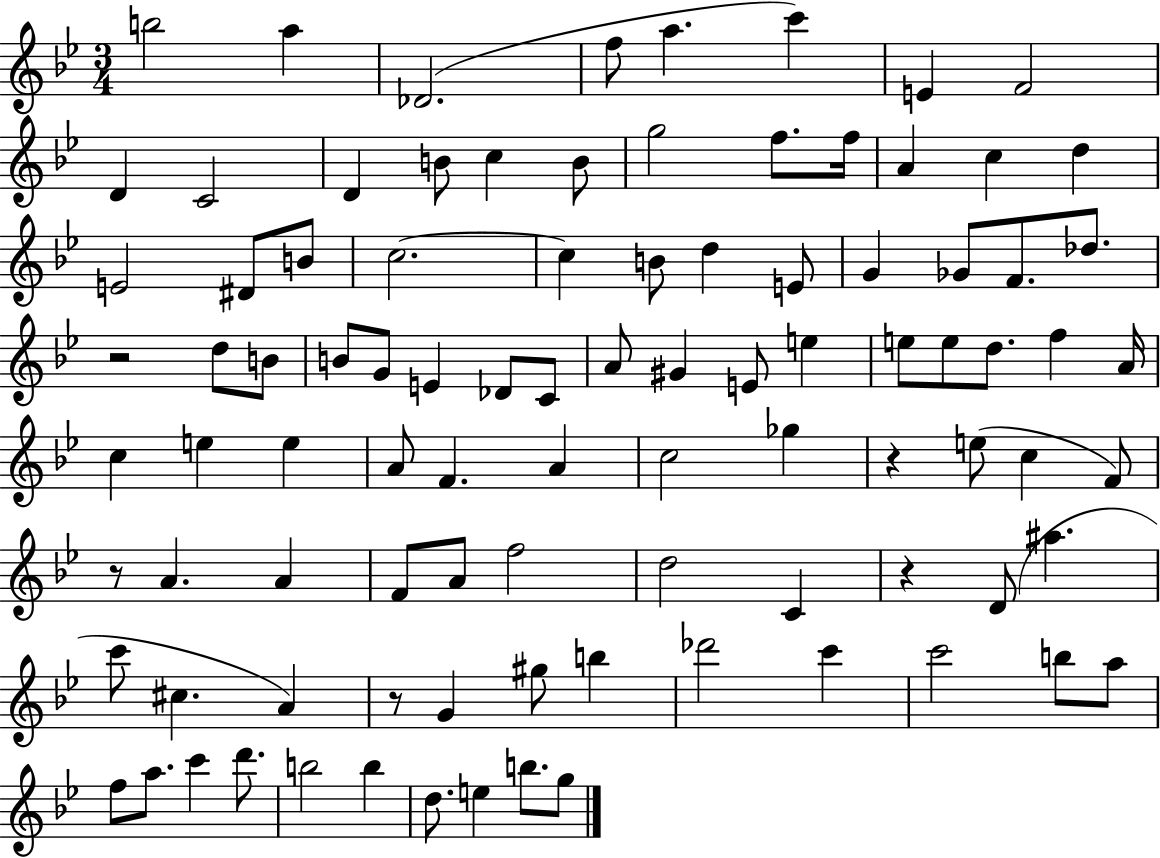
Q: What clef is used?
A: treble